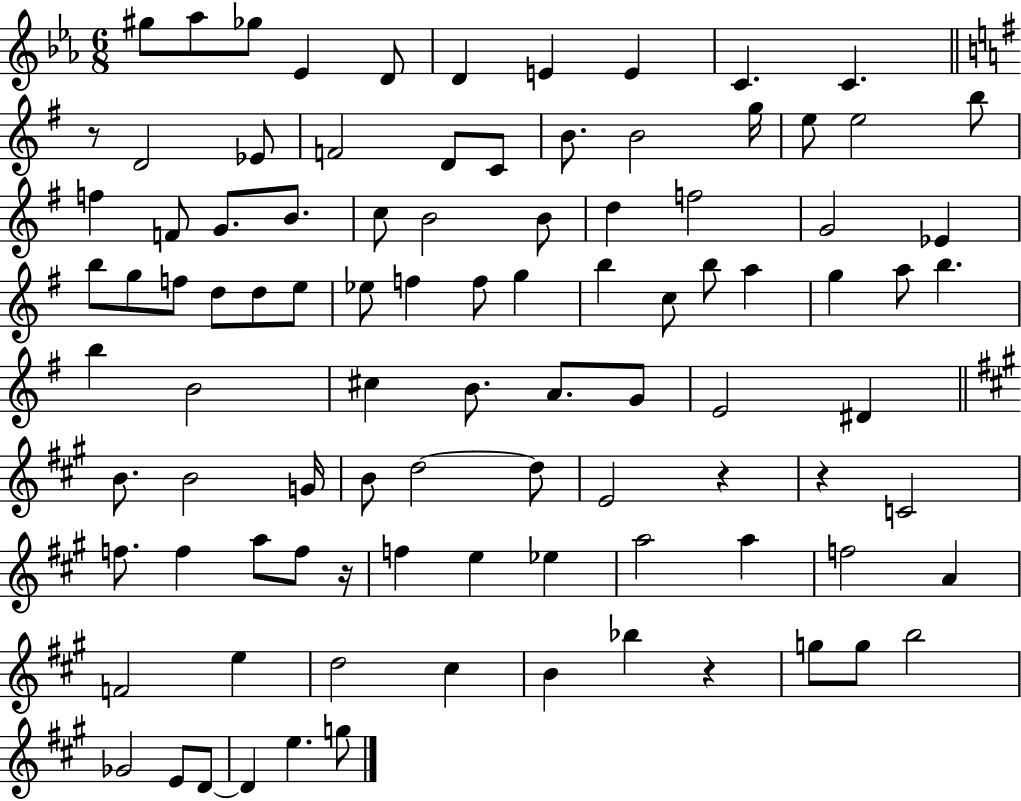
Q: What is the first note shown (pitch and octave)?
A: G#5